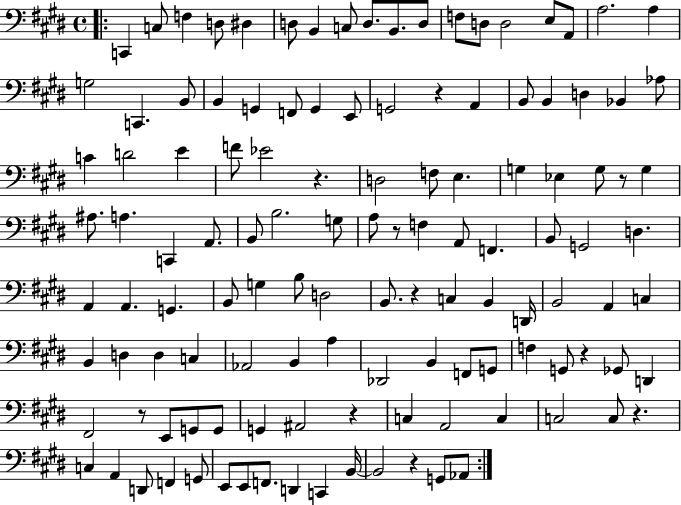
C2/q C3/e F3/q D3/e D#3/q D3/e B2/q C3/e D3/e. B2/e. D3/e F3/e D3/e D3/h E3/e A2/e A3/h. A3/q G3/h C2/q. B2/e B2/q G2/q F2/e G2/q E2/e G2/h R/q A2/q B2/e B2/q D3/q Bb2/q Ab3/e C4/q D4/h E4/q F4/e Eb4/h R/q. D3/h F3/e E3/q. G3/q Eb3/q G3/e R/e G3/q A#3/e. A3/q. C2/q A2/e. B2/e B3/h. G3/e A3/e R/e F3/q A2/e F2/q. B2/e G2/h D3/q. A2/q A2/q. G2/q. B2/e G3/q B3/e D3/h B2/e. R/q C3/q B2/q D2/s B2/h A2/q C3/q B2/q D3/q D3/q C3/q Ab2/h B2/q A3/q Db2/h B2/q F2/e G2/e F3/q G2/e R/q Gb2/e D2/q F#2/h R/e E2/e G2/e G2/e G2/q A#2/h R/q C3/q A2/h C3/q C3/h C3/e R/q. C3/q A2/q D2/e F2/q G2/e E2/e E2/e F2/e. D2/q C2/q B2/s B2/h R/q G2/e Ab2/e